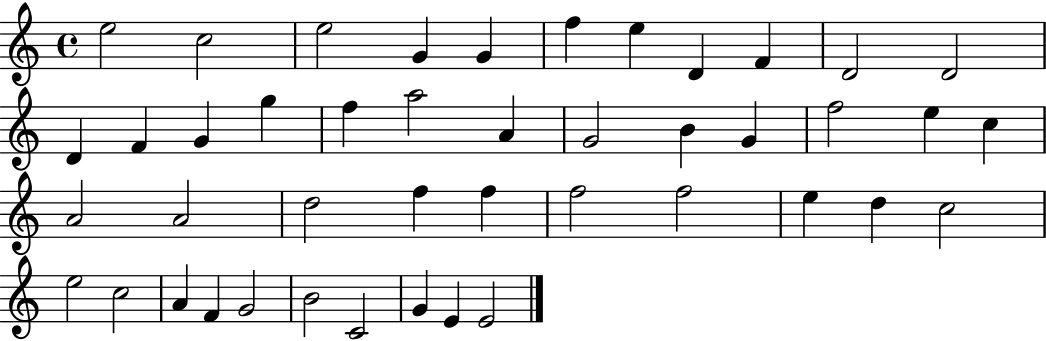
E5/h C5/h E5/h G4/q G4/q F5/q E5/q D4/q F4/q D4/h D4/h D4/q F4/q G4/q G5/q F5/q A5/h A4/q G4/h B4/q G4/q F5/h E5/q C5/q A4/h A4/h D5/h F5/q F5/q F5/h F5/h E5/q D5/q C5/h E5/h C5/h A4/q F4/q G4/h B4/h C4/h G4/q E4/q E4/h